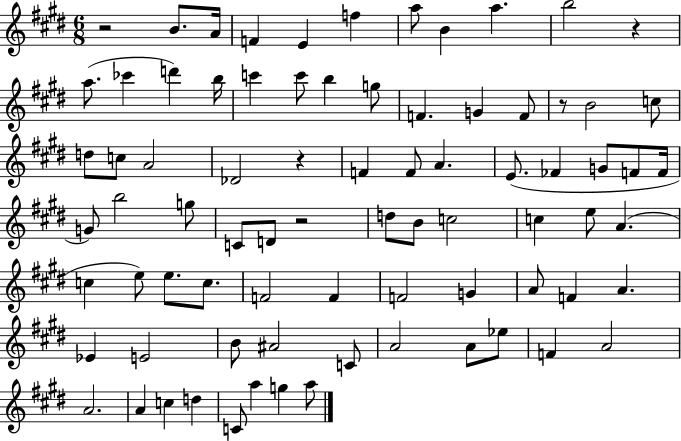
{
  \clef treble
  \numericTimeSignature
  \time 6/8
  \key e \major
  r2 b'8. a'16 | f'4 e'4 f''4 | a''8 b'4 a''4. | b''2 r4 | \break a''8.( ces'''4 d'''4) b''16 | c'''4 c'''8 b''4 g''8 | f'4. g'4 f'8 | r8 b'2 c''8 | \break d''8 c''8 a'2 | des'2 r4 | f'4 f'8 a'4. | e'8.( fes'4 g'8 f'8 f'16 | \break g'8) b''2 g''8 | c'8 d'8 r2 | d''8 b'8 c''2 | c''4 e''8 a'4.( | \break c''4 e''8) e''8. c''8. | f'2 f'4 | f'2 g'4 | a'8 f'4 a'4. | \break ees'4 e'2 | b'8 ais'2 c'8 | a'2 a'8 ees''8 | f'4 a'2 | \break a'2. | a'4 c''4 d''4 | c'8 a''4 g''4 a''8 | \bar "|."
}